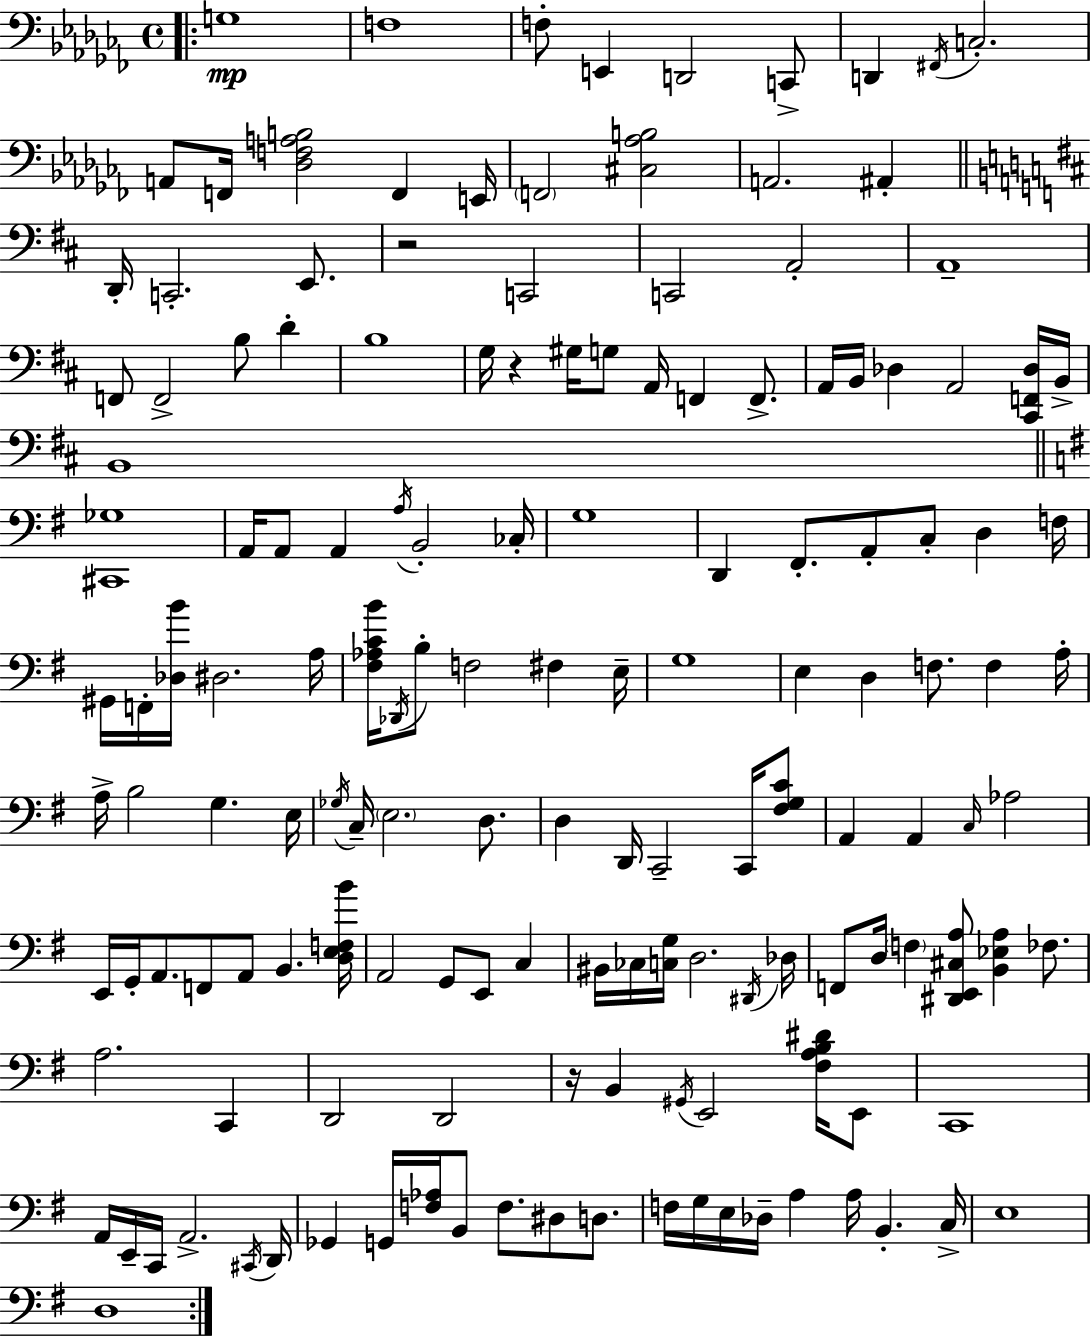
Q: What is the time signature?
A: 4/4